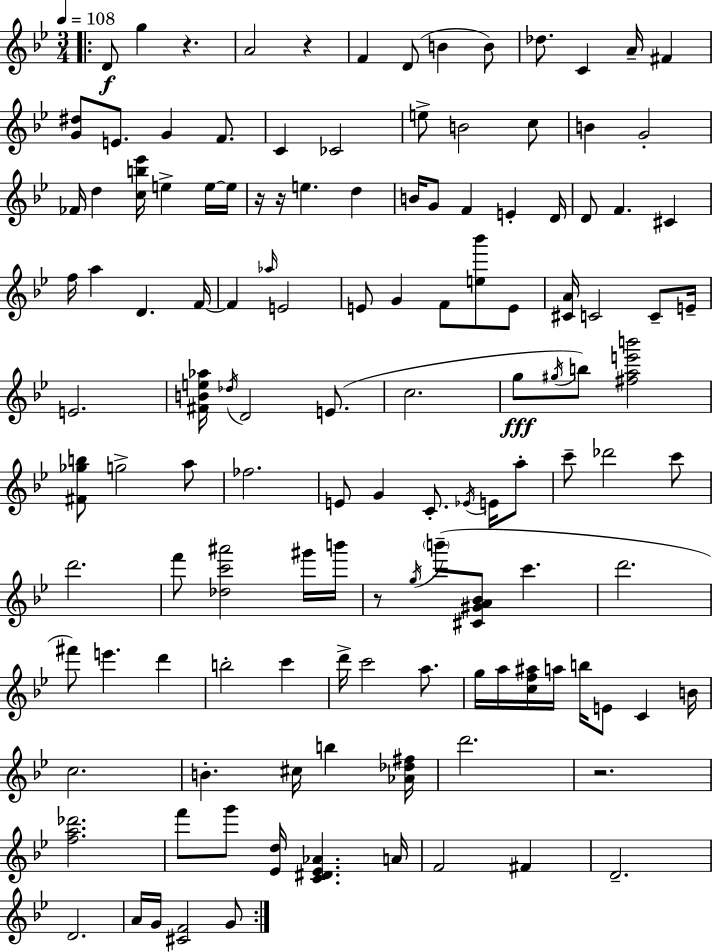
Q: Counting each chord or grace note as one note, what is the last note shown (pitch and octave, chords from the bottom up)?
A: G4